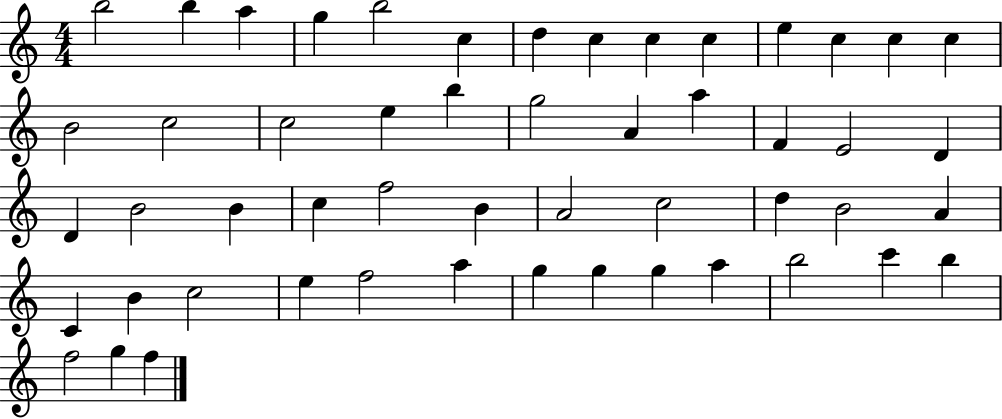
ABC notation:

X:1
T:
M:4/4
L:1/8
K:C
b4 b2 a2 | g2 b4 c2 | d2 c2 c2 c2 | e2 c2 c2 c2 |
B4 c4 | c4 e2 b2 | g4 A2 a2 | F2 E4 D2 |
D2 B4 B2 | c2 f4 B2 | A4 c4 | d2 B4 A2 |
C2 B2 c4 | e2 f4 a2 | g2 g2 g2 a2 | b4 c'2 b2 |
f4 g2 f2 |]